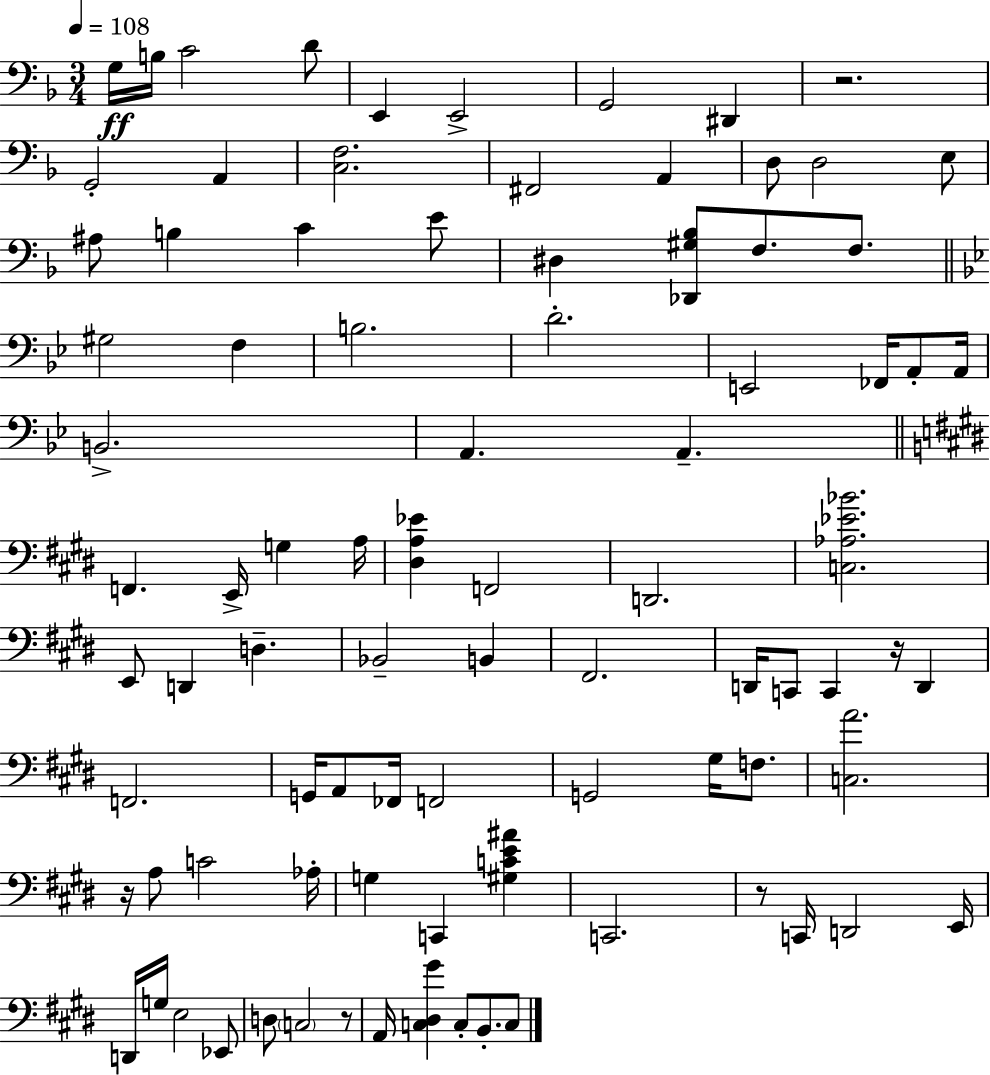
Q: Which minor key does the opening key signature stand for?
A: D minor